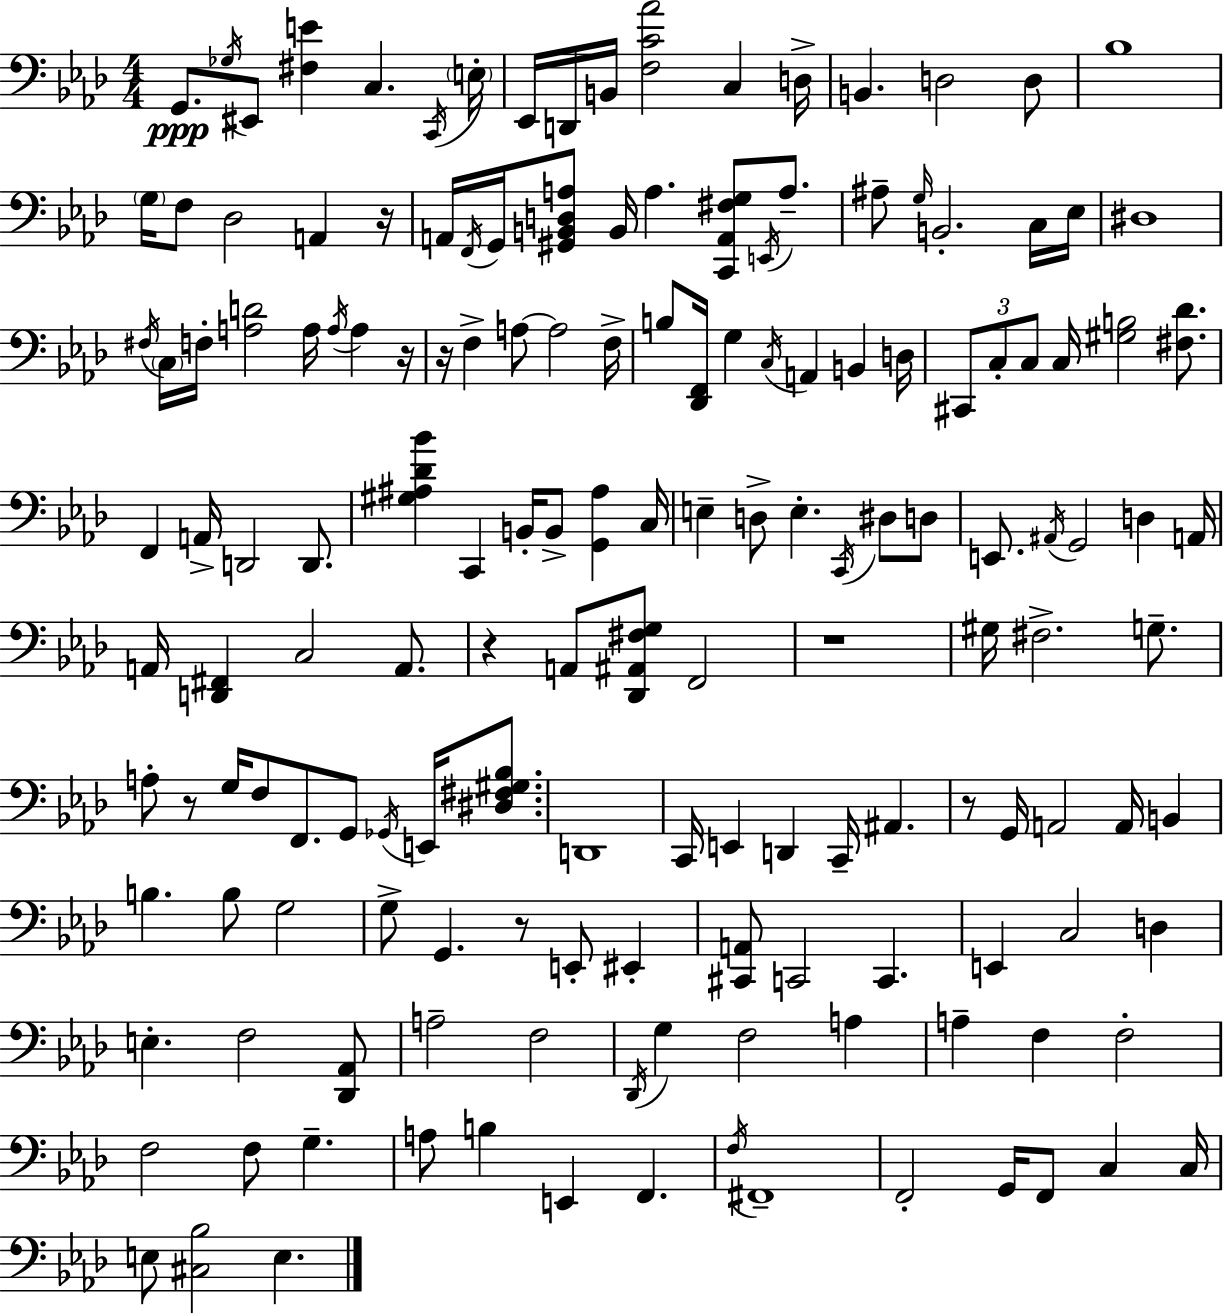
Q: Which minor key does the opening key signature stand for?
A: F minor